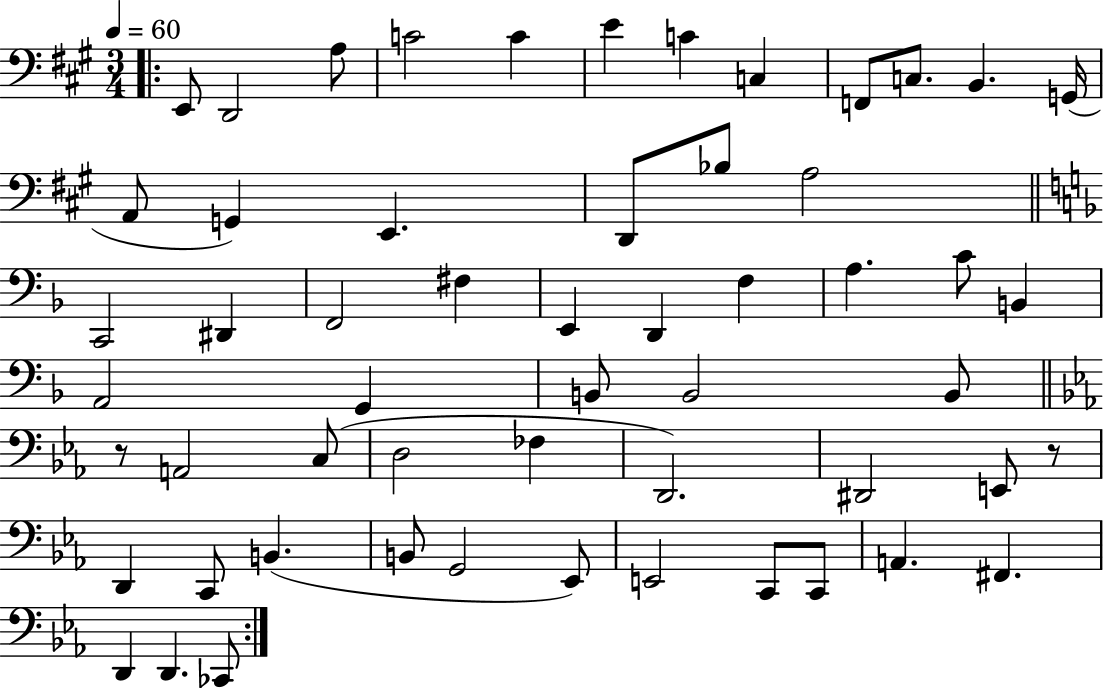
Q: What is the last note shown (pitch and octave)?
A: Cb2